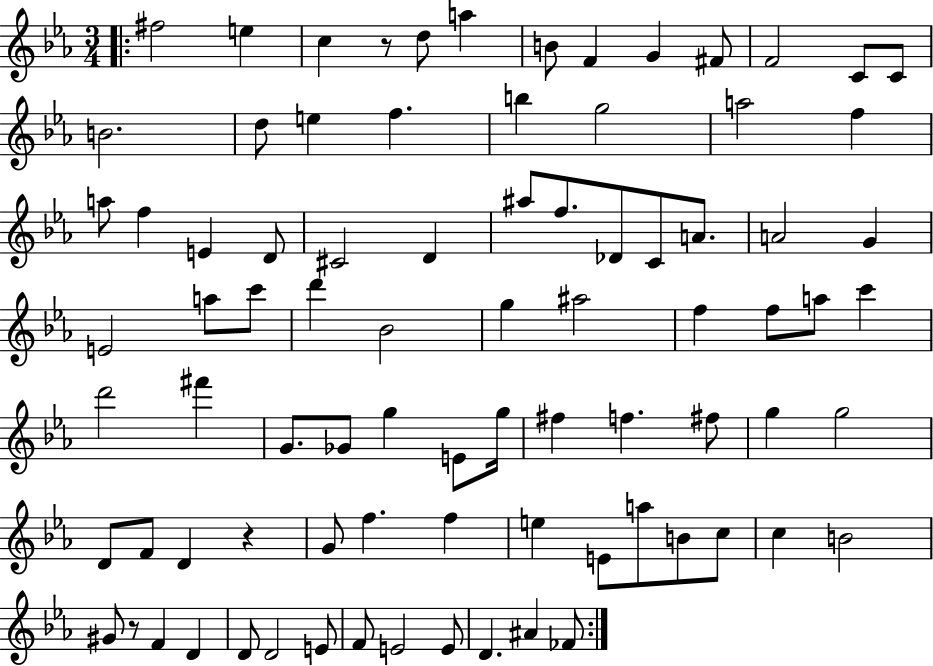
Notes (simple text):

F#5/h E5/q C5/q R/e D5/e A5/q B4/e F4/q G4/q F#4/e F4/h C4/e C4/e B4/h. D5/e E5/q F5/q. B5/q G5/h A5/h F5/q A5/e F5/q E4/q D4/e C#4/h D4/q A#5/e F5/e. Db4/e C4/e A4/e. A4/h G4/q E4/h A5/e C6/e D6/q Bb4/h G5/q A#5/h F5/q F5/e A5/e C6/q D6/h F#6/q G4/e. Gb4/e G5/q E4/e G5/s F#5/q F5/q. F#5/e G5/q G5/h D4/e F4/e D4/q R/q G4/e F5/q. F5/q E5/q E4/e A5/e B4/e C5/e C5/q B4/h G#4/e R/e F4/q D4/q D4/e D4/h E4/e F4/e E4/h E4/e D4/q. A#4/q Fb4/e